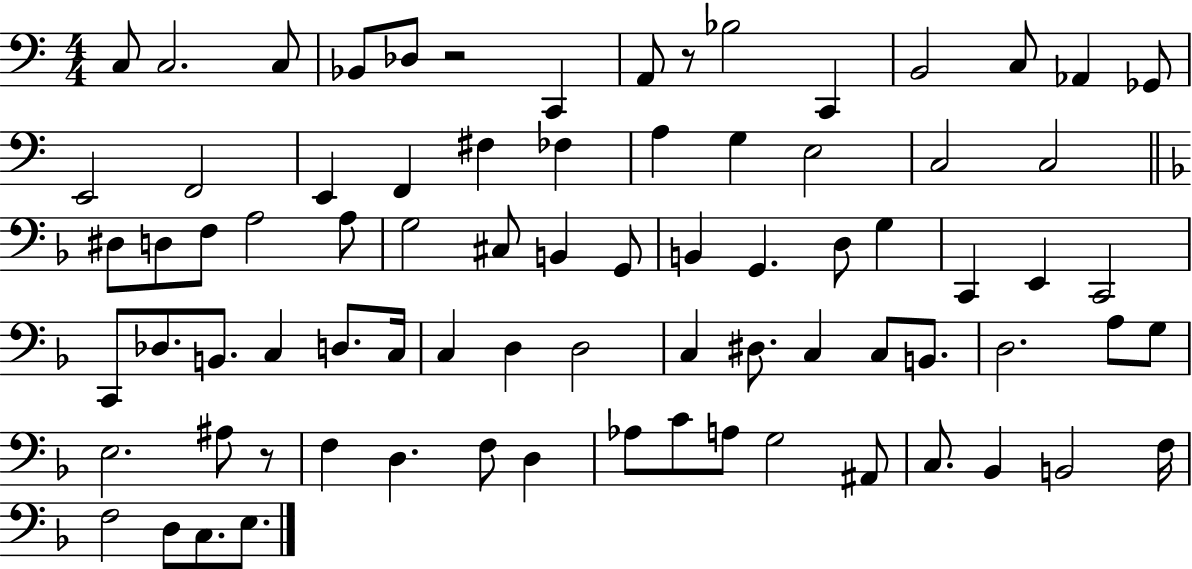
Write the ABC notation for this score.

X:1
T:
M:4/4
L:1/8
K:C clef=bass
C, C,6 C, | _B,, _D, z4 C,,2 | A,, z _B,4 C,,2 | B,,4 C, _A,,2 _G,, |
E,,4 F,,4 | E,,2 F,,2 ^F,2 _F,2 | A,2 G,2 E,4 | C,4 C,4 ||
K:F clef=bass
^D, =D, F, A,4 A, | G,4 ^C, =B,,2 G,, | =B,,2 G,,3 D, G,2 | C,,2 E,,2 C,,4 |
C,, _D,3/2 =B,,3/2 C,2 =D,3/2 C,/2 | C,2 D,2 D,4 | C,2 ^D,3/2 C,2 C, =B,,3/2 | D,6 A, G, |
E,6 ^A, z | F,2 D,3 F, D,2 | _A, C =A, G,4 ^A,, | C,3/2 B,,2 =B,,4 F,/2 |
F,4 D, C,3/2 E,3/2 |]